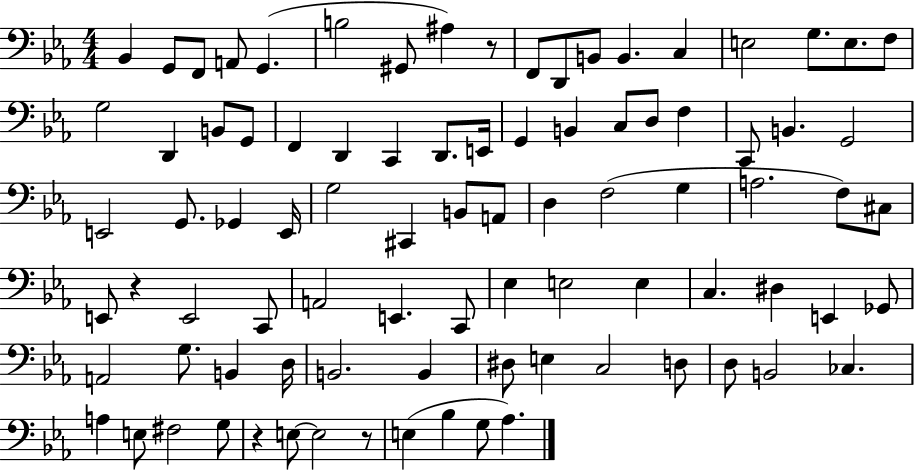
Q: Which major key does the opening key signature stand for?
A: Eb major